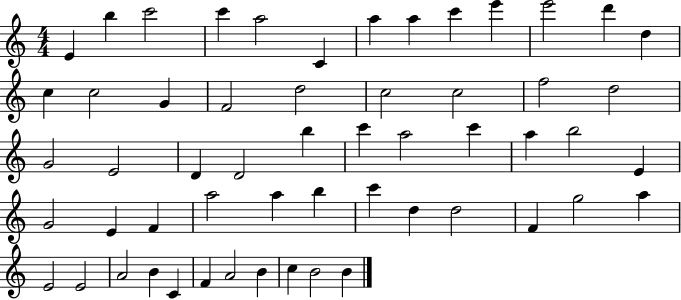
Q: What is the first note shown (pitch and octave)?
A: E4